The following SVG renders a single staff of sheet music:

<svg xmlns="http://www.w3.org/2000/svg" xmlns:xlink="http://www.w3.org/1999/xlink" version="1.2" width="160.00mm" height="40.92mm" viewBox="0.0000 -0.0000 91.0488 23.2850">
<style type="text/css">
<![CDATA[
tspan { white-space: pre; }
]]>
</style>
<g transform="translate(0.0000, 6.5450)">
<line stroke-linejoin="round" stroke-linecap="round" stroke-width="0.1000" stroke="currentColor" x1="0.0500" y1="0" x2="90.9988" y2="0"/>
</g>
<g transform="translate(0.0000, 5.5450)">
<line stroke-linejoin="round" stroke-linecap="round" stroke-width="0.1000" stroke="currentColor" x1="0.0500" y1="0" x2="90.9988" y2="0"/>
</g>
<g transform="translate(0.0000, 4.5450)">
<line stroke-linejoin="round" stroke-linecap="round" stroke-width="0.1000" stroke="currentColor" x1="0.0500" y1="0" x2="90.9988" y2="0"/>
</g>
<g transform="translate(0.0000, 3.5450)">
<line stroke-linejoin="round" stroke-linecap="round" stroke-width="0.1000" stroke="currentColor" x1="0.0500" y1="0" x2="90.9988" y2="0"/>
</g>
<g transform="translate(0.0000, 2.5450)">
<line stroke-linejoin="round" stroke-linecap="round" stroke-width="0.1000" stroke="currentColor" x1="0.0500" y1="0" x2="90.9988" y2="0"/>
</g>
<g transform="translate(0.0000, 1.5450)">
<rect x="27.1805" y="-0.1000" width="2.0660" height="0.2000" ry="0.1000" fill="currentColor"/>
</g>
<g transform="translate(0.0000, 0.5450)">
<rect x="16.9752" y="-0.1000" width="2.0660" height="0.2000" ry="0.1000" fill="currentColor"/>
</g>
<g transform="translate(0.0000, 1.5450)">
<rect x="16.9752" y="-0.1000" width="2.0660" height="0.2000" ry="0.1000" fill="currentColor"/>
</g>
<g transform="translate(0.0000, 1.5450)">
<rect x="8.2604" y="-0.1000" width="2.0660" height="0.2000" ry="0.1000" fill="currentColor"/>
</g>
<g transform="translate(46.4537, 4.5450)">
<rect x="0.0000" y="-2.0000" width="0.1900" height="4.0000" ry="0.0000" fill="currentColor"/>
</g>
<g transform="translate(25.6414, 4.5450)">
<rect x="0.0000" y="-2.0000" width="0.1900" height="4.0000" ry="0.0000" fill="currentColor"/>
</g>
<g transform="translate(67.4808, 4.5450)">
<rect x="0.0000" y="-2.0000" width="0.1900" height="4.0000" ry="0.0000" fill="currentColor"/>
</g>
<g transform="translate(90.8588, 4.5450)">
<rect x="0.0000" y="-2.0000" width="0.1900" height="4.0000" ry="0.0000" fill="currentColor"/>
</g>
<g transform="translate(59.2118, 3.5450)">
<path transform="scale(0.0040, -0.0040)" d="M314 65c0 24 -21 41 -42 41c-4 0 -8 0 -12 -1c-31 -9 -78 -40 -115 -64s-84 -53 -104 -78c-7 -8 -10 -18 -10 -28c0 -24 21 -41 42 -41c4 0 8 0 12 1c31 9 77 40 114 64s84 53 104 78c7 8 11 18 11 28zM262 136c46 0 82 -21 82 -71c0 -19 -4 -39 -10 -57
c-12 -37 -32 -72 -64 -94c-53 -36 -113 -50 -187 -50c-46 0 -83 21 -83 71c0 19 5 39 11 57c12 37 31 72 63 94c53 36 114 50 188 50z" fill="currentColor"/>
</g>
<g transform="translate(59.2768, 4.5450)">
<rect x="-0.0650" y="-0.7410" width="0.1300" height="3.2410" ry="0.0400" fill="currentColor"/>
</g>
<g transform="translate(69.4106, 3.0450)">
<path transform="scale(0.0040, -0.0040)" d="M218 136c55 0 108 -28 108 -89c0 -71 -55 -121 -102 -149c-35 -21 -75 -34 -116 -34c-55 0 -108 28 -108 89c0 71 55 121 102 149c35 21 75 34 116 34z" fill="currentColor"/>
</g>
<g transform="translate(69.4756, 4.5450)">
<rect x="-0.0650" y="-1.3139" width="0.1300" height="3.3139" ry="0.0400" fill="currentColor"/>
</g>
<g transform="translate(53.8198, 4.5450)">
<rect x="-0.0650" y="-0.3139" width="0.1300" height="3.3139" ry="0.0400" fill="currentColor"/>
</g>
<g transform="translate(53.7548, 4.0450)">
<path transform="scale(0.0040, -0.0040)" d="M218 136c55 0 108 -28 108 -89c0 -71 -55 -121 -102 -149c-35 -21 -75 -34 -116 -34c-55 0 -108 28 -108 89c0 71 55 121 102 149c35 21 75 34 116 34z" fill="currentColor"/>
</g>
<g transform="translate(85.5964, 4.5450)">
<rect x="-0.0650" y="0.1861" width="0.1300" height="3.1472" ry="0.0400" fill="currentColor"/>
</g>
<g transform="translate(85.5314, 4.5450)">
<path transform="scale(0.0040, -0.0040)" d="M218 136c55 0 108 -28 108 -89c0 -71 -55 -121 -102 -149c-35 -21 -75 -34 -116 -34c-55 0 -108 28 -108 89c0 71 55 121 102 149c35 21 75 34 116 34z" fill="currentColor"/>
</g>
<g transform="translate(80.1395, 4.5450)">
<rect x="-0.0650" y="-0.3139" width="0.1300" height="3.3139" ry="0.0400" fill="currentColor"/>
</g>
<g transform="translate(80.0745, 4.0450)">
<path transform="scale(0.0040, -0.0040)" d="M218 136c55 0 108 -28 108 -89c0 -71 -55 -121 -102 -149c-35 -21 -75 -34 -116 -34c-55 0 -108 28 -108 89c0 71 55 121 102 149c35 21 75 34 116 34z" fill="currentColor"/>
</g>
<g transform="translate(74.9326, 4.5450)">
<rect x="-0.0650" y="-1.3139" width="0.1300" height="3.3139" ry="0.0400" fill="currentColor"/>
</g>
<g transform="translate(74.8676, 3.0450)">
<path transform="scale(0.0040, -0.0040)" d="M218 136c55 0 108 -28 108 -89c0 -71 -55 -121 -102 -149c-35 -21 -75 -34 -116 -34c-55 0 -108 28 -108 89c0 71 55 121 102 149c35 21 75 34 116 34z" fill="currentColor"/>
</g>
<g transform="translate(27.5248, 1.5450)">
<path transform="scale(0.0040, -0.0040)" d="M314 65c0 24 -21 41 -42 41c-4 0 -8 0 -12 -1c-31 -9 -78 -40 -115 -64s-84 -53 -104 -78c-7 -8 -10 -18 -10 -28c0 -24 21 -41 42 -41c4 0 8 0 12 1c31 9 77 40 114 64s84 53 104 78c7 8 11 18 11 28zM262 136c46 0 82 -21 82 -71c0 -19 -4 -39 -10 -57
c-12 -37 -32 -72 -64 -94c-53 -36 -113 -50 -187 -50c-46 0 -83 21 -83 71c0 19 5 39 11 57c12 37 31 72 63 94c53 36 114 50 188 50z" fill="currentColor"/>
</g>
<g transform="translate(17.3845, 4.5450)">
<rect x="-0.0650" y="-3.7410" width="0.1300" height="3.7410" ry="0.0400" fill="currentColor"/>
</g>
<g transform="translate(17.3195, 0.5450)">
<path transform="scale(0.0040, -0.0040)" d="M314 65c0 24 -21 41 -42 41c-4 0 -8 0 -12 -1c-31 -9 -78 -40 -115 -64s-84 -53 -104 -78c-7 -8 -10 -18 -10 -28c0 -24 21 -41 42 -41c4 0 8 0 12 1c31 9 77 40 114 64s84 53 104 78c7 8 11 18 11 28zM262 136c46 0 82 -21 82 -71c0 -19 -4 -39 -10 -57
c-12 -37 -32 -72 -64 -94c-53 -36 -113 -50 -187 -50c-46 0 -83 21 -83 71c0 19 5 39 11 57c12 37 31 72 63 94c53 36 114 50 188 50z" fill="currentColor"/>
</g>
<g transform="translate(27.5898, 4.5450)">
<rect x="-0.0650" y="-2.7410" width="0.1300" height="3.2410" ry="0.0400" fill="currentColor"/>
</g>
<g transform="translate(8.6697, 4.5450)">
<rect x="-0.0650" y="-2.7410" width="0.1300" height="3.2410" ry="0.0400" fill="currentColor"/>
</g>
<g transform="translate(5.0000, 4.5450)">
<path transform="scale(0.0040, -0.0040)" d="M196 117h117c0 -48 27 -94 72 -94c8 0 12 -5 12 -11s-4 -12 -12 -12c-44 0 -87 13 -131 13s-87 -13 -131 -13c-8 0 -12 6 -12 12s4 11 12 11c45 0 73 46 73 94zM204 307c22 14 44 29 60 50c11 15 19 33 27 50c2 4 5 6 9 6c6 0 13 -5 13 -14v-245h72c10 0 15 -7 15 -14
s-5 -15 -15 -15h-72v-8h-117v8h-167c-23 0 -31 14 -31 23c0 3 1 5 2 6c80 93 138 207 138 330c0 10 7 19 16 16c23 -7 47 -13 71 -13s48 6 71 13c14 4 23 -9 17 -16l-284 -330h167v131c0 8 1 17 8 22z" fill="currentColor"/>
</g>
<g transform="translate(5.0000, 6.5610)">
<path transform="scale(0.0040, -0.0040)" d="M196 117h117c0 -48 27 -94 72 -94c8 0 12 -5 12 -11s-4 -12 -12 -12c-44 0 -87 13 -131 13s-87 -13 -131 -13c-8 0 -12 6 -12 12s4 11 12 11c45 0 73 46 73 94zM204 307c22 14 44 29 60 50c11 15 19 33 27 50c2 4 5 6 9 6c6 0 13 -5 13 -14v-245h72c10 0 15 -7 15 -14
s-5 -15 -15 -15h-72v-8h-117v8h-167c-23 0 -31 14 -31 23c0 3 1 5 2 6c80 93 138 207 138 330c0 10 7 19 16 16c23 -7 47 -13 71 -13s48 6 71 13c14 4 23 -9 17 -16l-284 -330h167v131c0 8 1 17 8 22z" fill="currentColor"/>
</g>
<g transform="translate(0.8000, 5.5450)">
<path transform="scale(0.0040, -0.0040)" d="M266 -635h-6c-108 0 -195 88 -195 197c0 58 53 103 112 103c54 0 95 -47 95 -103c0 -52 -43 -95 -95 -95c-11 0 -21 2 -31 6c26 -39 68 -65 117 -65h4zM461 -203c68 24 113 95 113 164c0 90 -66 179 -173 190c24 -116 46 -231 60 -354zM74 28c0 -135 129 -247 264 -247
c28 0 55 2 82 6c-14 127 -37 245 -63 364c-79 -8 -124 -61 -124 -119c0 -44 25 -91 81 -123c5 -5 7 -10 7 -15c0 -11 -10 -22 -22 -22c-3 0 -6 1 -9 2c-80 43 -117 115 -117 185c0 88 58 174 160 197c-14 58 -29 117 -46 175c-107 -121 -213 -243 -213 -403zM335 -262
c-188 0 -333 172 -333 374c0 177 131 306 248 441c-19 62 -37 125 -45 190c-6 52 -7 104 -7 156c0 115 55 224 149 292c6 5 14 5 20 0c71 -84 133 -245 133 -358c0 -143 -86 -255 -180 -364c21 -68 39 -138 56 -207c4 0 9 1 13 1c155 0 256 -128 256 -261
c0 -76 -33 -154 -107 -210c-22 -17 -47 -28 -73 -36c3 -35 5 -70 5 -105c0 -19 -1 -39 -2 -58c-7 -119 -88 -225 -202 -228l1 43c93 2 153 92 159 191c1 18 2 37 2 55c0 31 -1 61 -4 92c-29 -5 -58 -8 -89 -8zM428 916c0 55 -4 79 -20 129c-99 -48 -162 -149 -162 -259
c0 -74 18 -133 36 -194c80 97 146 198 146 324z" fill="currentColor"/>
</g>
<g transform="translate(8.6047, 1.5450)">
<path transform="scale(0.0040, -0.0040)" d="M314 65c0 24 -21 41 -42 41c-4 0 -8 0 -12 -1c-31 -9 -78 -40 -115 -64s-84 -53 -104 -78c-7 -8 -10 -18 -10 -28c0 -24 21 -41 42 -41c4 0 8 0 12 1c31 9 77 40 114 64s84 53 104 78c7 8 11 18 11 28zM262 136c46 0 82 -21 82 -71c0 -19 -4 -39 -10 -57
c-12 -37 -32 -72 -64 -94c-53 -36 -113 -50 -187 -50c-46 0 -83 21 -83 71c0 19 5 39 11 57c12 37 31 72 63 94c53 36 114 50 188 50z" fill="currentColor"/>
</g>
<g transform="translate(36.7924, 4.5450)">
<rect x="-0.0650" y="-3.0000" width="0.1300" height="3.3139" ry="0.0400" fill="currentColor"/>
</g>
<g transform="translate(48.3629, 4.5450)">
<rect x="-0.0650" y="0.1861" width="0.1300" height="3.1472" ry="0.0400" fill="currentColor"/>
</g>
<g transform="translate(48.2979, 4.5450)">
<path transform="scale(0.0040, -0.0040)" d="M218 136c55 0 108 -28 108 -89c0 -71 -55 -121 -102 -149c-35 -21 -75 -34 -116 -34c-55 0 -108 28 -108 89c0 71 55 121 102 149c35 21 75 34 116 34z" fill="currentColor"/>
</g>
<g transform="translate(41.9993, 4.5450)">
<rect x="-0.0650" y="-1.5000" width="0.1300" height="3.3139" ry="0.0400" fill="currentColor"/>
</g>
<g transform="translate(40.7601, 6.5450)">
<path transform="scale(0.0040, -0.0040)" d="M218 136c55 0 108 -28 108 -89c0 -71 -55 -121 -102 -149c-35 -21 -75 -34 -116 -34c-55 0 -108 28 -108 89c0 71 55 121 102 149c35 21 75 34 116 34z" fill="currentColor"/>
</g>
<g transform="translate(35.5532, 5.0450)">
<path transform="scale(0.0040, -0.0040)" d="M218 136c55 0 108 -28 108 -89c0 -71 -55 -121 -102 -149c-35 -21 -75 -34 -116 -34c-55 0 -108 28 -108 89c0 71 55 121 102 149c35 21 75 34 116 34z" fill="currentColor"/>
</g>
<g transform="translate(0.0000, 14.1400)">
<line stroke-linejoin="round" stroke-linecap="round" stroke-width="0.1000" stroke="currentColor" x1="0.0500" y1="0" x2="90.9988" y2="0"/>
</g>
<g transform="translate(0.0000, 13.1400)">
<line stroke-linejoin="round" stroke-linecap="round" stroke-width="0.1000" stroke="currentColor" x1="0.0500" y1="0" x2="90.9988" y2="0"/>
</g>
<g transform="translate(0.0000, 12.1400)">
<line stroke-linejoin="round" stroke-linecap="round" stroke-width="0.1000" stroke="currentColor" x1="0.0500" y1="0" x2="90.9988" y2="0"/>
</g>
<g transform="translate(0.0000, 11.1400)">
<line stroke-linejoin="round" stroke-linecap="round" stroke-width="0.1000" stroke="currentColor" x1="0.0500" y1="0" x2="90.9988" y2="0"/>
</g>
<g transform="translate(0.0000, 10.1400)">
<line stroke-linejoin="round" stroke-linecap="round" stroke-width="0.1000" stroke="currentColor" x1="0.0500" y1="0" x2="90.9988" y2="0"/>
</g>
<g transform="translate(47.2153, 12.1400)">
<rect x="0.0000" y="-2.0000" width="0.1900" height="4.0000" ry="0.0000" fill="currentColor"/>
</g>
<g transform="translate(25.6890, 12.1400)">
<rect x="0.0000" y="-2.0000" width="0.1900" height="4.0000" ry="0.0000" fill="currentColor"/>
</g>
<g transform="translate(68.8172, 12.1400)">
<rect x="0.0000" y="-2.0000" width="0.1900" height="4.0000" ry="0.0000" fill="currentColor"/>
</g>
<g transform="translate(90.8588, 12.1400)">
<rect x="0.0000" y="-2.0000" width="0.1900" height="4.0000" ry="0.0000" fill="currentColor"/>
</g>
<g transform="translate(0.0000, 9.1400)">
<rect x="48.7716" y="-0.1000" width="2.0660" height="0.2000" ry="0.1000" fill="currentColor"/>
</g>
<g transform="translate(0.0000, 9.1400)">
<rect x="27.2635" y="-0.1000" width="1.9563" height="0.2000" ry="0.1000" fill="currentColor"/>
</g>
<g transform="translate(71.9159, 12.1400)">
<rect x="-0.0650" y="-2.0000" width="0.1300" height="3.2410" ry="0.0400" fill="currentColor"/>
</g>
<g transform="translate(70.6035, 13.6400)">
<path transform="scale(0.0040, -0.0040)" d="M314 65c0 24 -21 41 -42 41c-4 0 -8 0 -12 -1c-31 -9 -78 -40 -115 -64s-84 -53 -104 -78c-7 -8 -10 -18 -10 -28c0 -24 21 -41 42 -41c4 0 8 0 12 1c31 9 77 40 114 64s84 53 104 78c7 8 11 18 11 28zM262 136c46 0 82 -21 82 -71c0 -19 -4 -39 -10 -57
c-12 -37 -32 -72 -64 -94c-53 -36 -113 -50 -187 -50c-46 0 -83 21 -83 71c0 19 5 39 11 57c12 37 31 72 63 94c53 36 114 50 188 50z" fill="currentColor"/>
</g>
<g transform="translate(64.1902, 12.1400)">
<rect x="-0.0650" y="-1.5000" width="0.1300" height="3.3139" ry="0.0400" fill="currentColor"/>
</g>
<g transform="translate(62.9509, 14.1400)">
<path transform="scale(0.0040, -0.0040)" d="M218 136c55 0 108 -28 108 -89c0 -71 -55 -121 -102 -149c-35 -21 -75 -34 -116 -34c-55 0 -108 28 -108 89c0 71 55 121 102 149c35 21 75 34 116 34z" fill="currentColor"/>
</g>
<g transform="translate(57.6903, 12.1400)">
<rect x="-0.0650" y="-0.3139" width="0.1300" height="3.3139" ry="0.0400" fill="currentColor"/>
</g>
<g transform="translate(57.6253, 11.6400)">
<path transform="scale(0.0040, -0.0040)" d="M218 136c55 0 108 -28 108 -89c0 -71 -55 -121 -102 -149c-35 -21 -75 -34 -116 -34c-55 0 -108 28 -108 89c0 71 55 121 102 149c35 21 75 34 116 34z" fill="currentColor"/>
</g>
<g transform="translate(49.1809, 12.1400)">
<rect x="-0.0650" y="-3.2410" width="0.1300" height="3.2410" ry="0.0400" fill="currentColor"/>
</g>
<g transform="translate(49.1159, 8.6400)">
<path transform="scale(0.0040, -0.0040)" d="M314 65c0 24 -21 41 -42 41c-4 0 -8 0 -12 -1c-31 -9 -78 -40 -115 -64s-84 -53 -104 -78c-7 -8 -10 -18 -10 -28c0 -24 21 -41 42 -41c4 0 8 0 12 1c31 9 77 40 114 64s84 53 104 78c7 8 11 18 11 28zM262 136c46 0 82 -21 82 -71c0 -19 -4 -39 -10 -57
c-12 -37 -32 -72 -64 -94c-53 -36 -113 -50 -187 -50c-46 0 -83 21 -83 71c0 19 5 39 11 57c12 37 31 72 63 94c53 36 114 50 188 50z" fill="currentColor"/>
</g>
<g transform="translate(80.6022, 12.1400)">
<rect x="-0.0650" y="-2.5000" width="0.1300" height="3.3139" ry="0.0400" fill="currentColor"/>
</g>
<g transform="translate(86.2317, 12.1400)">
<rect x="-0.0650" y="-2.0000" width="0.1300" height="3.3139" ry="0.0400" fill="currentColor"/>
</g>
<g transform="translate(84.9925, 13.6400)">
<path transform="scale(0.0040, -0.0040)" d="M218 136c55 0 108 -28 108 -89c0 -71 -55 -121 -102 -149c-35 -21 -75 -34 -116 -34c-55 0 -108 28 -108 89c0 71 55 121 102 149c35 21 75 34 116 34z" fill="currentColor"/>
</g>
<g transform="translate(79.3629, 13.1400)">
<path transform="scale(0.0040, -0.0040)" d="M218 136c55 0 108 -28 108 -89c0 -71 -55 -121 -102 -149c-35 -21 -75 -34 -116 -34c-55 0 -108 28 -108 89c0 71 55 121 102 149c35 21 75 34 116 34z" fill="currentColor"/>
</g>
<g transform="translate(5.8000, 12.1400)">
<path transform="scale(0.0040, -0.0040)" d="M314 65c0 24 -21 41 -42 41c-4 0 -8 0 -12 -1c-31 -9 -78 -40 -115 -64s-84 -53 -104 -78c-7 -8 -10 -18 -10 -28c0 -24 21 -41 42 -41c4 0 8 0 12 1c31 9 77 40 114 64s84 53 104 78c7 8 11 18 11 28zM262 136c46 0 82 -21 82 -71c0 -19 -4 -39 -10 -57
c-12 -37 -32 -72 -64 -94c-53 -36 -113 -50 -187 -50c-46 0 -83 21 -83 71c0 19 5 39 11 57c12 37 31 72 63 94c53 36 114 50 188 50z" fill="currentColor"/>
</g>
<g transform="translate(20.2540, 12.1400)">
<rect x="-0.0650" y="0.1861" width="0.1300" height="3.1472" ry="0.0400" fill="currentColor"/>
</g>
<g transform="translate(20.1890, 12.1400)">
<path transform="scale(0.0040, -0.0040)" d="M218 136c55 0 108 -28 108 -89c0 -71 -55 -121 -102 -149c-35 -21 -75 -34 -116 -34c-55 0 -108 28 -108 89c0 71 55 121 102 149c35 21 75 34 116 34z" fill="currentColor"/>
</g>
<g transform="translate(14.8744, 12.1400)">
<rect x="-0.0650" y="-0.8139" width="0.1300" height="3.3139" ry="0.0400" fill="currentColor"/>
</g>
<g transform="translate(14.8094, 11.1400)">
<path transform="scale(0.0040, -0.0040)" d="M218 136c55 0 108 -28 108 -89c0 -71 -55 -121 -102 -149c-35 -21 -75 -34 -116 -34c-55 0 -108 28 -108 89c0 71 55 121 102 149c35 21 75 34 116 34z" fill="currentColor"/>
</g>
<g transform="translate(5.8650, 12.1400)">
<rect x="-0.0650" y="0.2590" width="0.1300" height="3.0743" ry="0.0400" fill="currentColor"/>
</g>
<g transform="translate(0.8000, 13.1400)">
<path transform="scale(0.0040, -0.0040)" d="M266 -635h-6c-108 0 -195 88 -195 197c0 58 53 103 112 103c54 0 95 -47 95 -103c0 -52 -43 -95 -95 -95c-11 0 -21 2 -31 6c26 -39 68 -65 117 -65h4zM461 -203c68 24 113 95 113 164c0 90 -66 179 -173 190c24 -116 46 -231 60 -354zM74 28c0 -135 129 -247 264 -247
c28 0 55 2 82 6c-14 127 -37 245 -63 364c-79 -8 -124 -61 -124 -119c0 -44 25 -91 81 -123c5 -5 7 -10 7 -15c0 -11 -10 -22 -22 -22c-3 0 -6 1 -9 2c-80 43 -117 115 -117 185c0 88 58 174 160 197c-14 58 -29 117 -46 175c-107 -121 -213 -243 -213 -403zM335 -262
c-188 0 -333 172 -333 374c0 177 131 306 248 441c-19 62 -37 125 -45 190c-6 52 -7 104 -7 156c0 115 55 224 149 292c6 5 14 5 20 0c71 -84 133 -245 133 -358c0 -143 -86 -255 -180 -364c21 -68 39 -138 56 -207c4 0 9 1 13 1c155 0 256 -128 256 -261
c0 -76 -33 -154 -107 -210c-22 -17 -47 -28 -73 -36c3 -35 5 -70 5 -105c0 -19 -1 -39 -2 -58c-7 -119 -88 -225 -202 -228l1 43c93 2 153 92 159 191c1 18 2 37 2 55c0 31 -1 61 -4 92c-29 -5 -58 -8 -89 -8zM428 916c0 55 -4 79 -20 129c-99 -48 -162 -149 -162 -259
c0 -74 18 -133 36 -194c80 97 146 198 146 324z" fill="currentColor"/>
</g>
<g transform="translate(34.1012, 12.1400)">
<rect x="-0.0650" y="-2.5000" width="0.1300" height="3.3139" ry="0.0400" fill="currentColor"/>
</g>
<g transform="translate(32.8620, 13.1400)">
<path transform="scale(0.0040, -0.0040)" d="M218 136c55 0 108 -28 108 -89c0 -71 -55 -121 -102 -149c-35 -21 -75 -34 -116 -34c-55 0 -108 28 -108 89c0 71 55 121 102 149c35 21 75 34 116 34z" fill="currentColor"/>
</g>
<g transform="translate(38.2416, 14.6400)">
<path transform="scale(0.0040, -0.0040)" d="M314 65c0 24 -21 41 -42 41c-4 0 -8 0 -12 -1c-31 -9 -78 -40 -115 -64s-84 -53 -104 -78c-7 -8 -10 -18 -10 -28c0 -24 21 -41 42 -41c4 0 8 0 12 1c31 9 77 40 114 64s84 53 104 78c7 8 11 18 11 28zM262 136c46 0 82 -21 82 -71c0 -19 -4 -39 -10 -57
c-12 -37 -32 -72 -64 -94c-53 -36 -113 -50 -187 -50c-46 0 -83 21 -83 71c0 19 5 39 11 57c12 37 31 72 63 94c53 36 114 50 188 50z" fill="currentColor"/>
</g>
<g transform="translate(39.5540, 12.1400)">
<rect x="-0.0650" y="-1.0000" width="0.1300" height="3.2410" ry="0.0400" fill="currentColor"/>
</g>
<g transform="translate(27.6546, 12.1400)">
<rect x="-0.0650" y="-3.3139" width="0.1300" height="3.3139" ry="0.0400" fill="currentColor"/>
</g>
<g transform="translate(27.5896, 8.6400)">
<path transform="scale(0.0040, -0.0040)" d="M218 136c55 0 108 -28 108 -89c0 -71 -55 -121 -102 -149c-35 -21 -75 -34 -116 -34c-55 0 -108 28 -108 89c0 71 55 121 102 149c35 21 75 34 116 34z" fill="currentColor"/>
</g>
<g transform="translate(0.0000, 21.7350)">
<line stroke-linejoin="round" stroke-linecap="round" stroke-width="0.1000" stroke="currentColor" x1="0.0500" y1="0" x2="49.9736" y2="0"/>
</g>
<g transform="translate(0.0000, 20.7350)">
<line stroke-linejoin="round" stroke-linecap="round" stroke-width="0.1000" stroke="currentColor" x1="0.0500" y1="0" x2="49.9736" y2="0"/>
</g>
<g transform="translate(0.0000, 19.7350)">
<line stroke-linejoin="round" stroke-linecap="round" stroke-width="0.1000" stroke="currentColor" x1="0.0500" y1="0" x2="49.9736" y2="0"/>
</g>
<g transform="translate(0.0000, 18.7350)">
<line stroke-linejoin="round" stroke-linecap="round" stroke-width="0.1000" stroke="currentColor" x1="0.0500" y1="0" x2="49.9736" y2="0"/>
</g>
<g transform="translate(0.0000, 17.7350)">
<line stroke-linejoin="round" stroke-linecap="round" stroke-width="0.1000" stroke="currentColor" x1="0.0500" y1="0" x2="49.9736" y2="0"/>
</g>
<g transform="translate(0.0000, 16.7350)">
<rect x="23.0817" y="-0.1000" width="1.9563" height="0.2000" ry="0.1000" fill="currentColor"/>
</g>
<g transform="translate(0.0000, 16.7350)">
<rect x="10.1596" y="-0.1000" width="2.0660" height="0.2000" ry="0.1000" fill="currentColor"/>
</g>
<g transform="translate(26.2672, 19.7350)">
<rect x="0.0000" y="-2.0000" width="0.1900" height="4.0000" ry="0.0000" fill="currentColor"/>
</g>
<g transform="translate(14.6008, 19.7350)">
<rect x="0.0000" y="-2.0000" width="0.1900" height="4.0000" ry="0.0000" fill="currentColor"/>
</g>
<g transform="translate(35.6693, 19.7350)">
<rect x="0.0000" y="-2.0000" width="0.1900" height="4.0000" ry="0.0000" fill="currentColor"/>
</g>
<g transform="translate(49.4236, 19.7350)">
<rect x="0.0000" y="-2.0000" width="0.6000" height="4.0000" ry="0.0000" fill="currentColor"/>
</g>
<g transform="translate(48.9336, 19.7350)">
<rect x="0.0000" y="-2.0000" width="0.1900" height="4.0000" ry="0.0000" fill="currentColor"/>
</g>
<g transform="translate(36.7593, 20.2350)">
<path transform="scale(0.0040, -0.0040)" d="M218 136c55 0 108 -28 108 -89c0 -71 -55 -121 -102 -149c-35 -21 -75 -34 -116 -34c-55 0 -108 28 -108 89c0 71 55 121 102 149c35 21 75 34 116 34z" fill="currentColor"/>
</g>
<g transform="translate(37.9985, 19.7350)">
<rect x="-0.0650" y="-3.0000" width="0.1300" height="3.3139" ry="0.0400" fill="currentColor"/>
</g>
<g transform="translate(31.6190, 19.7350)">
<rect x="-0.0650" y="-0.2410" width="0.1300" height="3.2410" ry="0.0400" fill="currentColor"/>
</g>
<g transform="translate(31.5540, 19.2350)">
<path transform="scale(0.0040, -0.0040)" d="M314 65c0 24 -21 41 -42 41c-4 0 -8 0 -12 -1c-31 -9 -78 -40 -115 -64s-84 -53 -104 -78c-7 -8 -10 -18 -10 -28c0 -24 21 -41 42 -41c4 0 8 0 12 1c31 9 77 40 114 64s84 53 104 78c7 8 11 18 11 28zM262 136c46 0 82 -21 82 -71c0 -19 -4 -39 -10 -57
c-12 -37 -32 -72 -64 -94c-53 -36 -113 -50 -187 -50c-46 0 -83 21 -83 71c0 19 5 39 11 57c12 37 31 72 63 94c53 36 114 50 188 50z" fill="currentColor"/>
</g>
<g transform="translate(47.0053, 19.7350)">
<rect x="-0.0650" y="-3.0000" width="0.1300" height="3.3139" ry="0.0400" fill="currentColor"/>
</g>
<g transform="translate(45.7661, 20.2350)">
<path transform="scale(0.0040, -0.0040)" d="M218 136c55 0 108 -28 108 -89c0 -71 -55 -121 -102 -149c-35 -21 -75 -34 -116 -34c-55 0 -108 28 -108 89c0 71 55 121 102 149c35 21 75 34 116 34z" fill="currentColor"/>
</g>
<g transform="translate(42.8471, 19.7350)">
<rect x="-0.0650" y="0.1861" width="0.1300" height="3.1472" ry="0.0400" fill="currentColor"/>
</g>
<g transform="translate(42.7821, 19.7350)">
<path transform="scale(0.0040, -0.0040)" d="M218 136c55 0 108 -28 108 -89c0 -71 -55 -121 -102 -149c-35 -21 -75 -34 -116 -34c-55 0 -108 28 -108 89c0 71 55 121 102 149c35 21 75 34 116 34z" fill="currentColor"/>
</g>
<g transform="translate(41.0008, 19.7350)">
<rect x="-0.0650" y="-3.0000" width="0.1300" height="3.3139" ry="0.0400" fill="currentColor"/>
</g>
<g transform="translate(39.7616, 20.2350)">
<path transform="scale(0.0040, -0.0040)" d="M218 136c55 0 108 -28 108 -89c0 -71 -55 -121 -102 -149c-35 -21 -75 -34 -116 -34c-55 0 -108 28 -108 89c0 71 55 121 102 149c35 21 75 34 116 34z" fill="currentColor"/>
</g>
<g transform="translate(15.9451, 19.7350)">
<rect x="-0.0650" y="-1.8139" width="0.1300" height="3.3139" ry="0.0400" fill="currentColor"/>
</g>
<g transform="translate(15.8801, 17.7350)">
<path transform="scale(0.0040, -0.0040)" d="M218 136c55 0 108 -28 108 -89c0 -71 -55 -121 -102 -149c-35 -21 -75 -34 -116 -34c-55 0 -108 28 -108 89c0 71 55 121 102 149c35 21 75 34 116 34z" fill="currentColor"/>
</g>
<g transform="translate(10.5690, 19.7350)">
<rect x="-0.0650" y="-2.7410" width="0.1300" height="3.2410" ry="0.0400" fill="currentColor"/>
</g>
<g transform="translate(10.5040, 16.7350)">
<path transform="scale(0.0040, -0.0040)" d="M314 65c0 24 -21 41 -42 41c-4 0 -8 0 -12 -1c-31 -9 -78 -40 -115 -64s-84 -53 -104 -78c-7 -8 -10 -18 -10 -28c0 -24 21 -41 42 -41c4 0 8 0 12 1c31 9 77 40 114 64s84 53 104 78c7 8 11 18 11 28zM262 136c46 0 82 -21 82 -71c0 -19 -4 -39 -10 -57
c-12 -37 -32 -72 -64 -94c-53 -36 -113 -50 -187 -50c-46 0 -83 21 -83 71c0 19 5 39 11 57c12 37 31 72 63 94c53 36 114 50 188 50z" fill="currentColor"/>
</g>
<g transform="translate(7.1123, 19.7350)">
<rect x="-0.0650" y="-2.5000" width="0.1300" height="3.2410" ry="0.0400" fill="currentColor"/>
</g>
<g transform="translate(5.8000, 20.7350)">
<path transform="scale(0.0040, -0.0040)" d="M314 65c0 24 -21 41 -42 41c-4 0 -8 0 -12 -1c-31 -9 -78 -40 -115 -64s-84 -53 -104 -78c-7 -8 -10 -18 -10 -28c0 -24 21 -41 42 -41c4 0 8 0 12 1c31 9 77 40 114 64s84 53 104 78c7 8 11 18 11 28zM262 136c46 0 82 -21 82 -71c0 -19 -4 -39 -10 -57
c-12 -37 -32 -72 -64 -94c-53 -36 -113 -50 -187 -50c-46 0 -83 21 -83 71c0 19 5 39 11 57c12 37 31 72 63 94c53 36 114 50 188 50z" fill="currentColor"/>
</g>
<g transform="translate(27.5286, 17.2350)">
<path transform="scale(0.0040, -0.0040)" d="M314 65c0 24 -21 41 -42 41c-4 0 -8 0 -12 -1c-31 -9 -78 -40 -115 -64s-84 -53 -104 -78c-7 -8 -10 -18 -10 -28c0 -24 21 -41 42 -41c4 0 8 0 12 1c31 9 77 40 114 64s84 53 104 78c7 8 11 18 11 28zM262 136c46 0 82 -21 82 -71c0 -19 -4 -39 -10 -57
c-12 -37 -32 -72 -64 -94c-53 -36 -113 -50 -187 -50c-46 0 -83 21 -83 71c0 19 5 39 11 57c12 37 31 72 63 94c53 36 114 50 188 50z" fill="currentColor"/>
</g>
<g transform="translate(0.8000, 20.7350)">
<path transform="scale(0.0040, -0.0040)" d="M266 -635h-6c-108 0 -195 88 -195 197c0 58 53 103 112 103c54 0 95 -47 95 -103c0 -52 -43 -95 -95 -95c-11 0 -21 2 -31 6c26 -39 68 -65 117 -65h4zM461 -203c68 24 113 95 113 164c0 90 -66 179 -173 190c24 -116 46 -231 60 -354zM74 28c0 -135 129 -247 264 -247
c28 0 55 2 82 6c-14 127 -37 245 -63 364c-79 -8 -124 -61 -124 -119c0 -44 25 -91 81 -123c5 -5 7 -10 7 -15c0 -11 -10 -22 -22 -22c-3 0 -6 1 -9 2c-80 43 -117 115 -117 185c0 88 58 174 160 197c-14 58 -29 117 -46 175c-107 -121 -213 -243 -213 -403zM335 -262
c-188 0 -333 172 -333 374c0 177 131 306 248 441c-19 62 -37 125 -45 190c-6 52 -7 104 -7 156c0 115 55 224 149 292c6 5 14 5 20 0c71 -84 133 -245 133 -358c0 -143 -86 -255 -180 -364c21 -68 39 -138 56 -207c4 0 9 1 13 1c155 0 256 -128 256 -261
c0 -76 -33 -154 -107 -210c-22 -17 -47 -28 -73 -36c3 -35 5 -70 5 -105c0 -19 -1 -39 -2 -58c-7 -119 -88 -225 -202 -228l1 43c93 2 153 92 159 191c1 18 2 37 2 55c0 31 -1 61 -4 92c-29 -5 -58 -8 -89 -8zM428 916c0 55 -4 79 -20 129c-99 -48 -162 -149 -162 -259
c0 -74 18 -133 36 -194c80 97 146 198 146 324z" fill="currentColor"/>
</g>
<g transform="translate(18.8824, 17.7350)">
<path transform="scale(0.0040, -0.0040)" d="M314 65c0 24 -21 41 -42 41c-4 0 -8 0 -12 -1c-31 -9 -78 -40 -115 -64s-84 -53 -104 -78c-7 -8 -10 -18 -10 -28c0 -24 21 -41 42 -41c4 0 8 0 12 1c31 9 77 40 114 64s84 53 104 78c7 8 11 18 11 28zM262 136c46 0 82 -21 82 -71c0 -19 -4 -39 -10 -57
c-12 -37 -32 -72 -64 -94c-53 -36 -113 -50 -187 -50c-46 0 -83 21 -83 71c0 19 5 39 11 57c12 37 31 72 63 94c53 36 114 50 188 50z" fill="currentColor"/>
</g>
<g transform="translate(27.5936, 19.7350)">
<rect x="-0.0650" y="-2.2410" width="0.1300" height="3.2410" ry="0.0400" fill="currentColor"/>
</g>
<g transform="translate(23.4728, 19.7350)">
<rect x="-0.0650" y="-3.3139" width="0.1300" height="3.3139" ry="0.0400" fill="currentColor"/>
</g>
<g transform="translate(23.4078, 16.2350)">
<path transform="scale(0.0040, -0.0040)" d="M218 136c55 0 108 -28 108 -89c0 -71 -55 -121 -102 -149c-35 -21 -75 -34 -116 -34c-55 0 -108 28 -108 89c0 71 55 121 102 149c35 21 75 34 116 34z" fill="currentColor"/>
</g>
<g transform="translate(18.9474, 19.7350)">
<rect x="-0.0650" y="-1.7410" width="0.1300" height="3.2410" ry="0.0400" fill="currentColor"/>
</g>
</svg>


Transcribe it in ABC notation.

X:1
T:
M:4/4
L:1/8
K:C
a4 c'4 | a4 A2 E2 | B2 c2 d4 | e2 e2 c2 B2 |
B4 d2 B2 | b2 G2 D4 | b4 c2 E2 | F4 G2 F2 |
G4 a4 | f2 f4 b2 | g4 c4 | A2 A2 B2 A2 |]